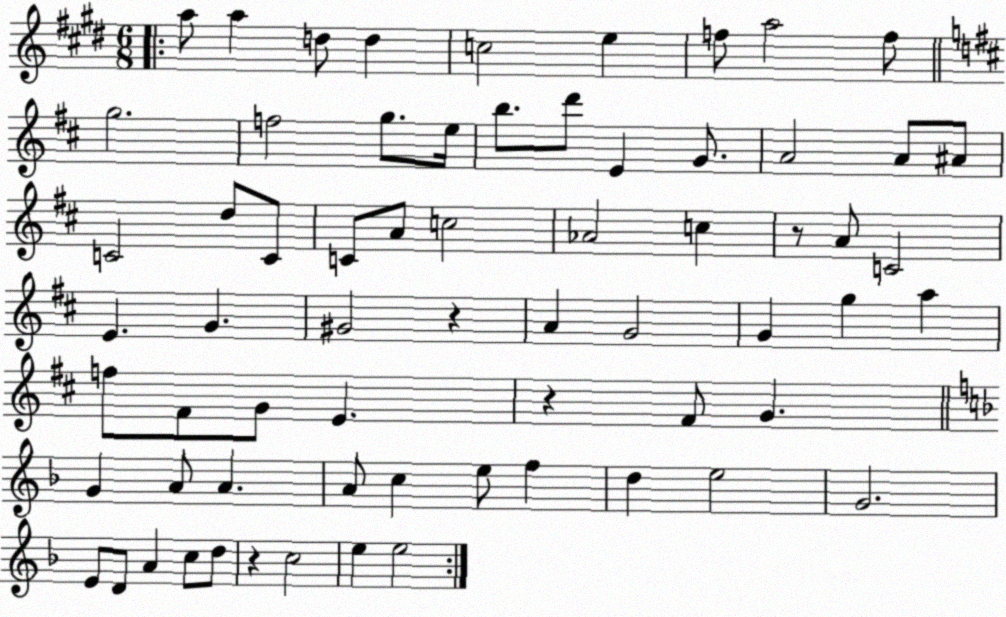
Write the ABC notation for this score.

X:1
T:
M:6/8
L:1/8
K:E
|: a a2 =d =d2 | =c4 e2 | =f a4 =f ||
K:Bm
g6 | =f4 g3/2 e/2 | b3/2 d' E2 G3/2 | A4 A ^A |
=C4 d =C | =C A =c4 | _A4 =c2 | z A =C4 |
E3 G3 | ^G4 z2 | A2 G4 | G2 g2 a2 |
=f ^F G E3 | z2 F G3 ||
K:F
G2 A A3 | A c2 e f2 | d2 e4 | G6 |
E D A2 c d | z2 c4 | e2 e4 :|